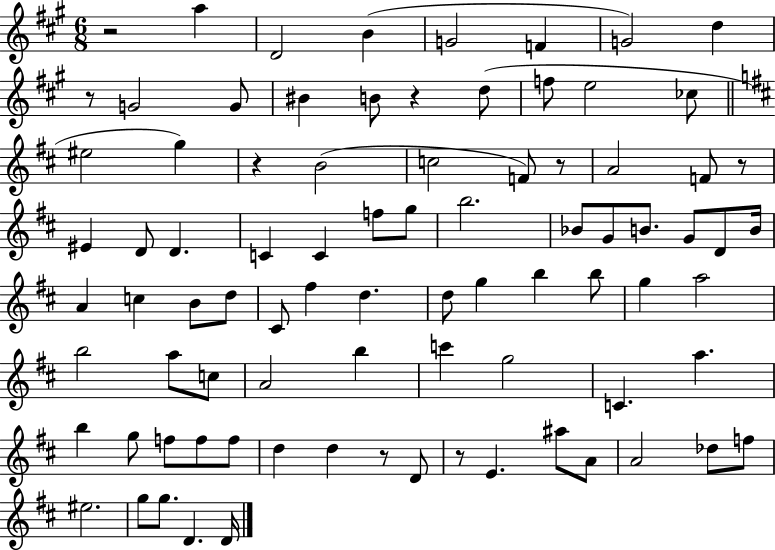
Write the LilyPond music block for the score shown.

{
  \clef treble
  \numericTimeSignature
  \time 6/8
  \key a \major
  r2 a''4 | d'2 b'4( | g'2 f'4 | g'2) d''4 | \break r8 g'2 g'8 | bis'4 b'8 r4 d''8( | f''8 e''2 ces''8 | \bar "||" \break \key d \major eis''2 g''4) | r4 b'2( | c''2 f'8) r8 | a'2 f'8 r8 | \break eis'4 d'8 d'4. | c'4 c'4 f''8 g''8 | b''2. | bes'8 g'8 b'8. g'8 d'8 b'16 | \break a'4 c''4 b'8 d''8 | cis'8 fis''4 d''4. | d''8 g''4 b''4 b''8 | g''4 a''2 | \break b''2 a''8 c''8 | a'2 b''4 | c'''4 g''2 | c'4. a''4. | \break b''4 g''8 f''8 f''8 f''8 | d''4 d''4 r8 d'8 | r8 e'4. ais''8 a'8 | a'2 des''8 f''8 | \break eis''2. | g''8 g''8. d'4. d'16 | \bar "|."
}